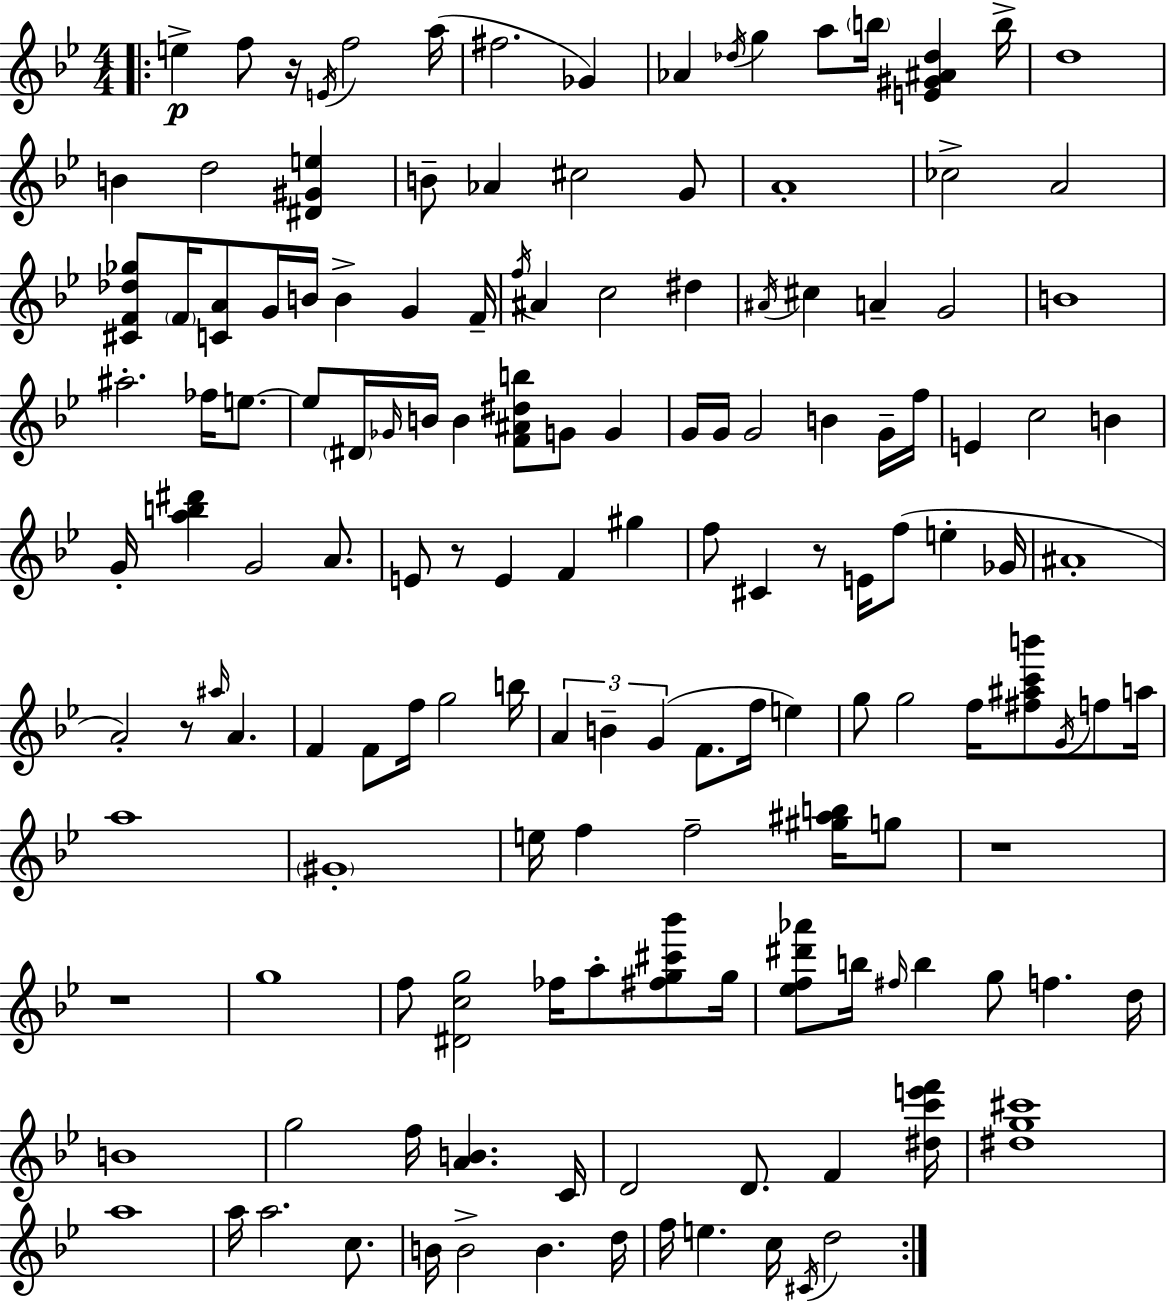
X:1
T:
M:4/4
L:1/8
K:Gm
|: !p!!accent!=e2 f z/2 {/=E/2} f4 (a/2 | ^f6 _G2) | _A2 {/_d/2} g2 =a =b/2 [=E^G^A_d]2 !accent!=b/2 | d8 |
=B2 d4 [^D^G=e]2 | !tenuto!=B _A2 ^c4 G | .A8 | !accent!_c4 A4 |
[^CF_d_g] F/2 [=CA] =G/2 =B/2 !accent!=B2 =G2 !tenuto!F/2 | {/f/2} ^A2 c4 ^d2 | {/^A/2} ^c2 !tenuto!=A2 G4 | =B8 |
.^a6 _f/2 =e3/2- | =e ^D/2 {_G/2} =B/2 =B2 [F^A^d=b] =G =G2 | G/2 G/2 G4 =B2 !tenuto!G/2 f/2 | =E2 c4 =B2 |
.G/2 [a=b^d']2 G4 A3/2 | =E z =E2 F2 ^g2 | f ^C2 z =E/2 (f .=e2 _G/2 | .^A8 |
.A4) z {^a/2} =A3 | F2 F f/2 g4 =b/2 | (3A2 !tenuto!=B2 (G2 F3/2 f/2 =e2) | g g4 f/2 [^f^ac'=b'] {/G/2} =f =a/2 |
a8 | .^G8 | =e/2 f2 !tenuto!f4 [^g^a=b]/2 =g | z8 |
z8 | g8 | f [^Dcg]4 _f/2 .a [^fg^c'b'] g/2 | [ef^d'_a'] =b/2 {^f/2} =b2 g =f3 =d/2 |
=B8 | g4 f/2 [A=B]3 C/2 | D4 D3/2 F2 [^dc'=e'f']/2 | [^dg^c']8 |
a8 | a/2 a6 c3/2 | =B/2 !accent!=B4 =B3 d/2 | f/2 =e3 c/2 {/^C/2} d4 :|